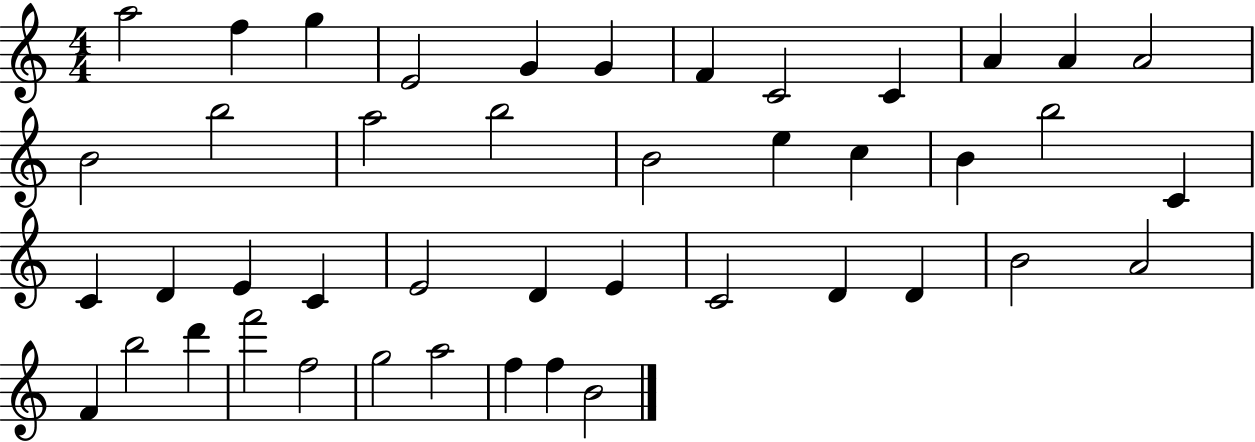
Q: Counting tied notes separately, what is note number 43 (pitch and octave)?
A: F5